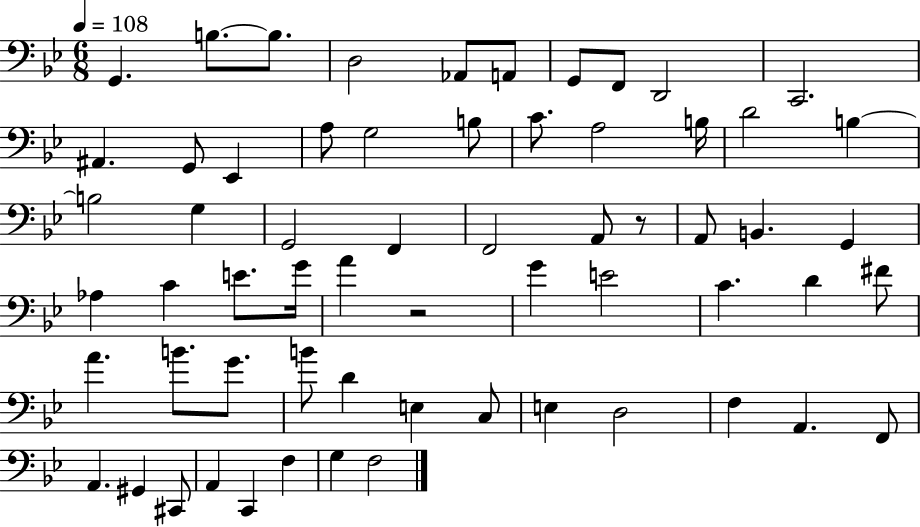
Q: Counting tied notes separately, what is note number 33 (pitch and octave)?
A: E4